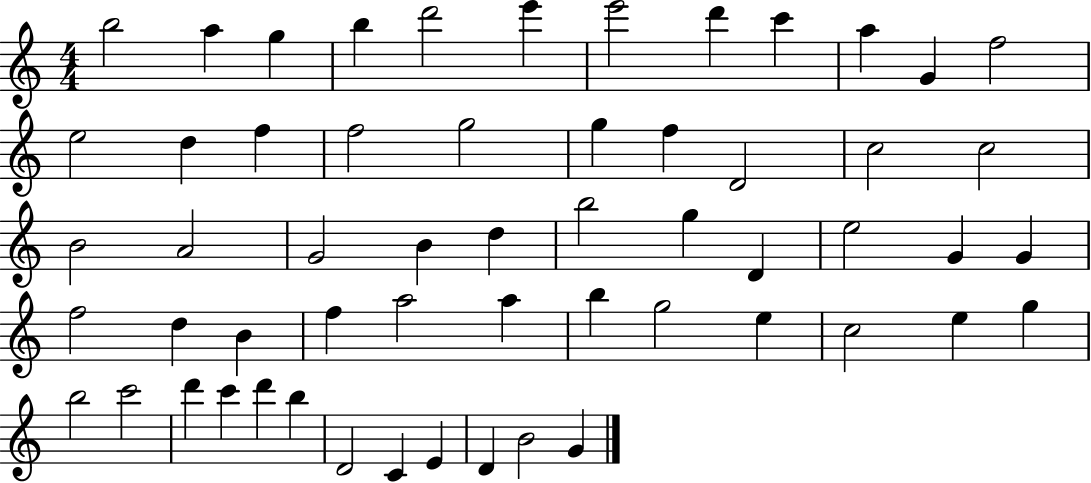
X:1
T:
M:4/4
L:1/8
K:C
b4 a2 g2 | b2 d'4 e'2 | e'4 d'2 c'2 | a2 G2 f4 |
e4 d2 f2 | f4 g4 | g2 f2 D4 | c4 c4 |
B4 A4 | G4 B2 d2 | b4 g2 D2 | e4 G2 G2 |
f4 d2 B2 | f2 a4 a2 | b2 g4 e2 | c4 e2 g2 |
b4 c'4 | d'2 c'2 d'2 b2 | D4 C2 E2 | D2 B4 G2 |]